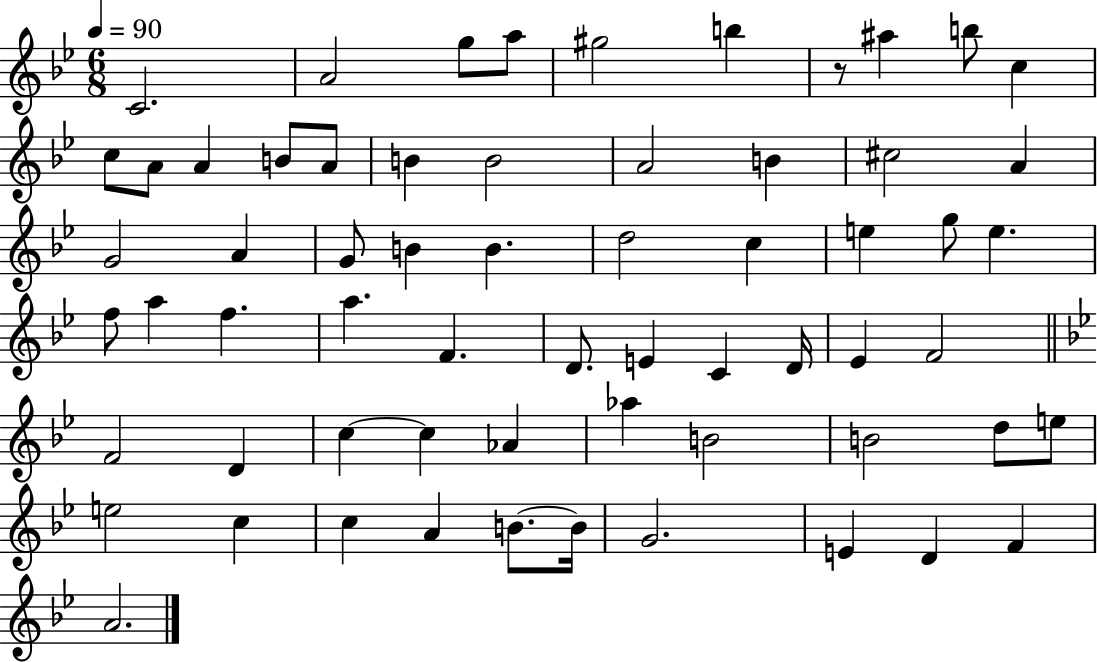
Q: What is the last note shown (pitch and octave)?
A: A4